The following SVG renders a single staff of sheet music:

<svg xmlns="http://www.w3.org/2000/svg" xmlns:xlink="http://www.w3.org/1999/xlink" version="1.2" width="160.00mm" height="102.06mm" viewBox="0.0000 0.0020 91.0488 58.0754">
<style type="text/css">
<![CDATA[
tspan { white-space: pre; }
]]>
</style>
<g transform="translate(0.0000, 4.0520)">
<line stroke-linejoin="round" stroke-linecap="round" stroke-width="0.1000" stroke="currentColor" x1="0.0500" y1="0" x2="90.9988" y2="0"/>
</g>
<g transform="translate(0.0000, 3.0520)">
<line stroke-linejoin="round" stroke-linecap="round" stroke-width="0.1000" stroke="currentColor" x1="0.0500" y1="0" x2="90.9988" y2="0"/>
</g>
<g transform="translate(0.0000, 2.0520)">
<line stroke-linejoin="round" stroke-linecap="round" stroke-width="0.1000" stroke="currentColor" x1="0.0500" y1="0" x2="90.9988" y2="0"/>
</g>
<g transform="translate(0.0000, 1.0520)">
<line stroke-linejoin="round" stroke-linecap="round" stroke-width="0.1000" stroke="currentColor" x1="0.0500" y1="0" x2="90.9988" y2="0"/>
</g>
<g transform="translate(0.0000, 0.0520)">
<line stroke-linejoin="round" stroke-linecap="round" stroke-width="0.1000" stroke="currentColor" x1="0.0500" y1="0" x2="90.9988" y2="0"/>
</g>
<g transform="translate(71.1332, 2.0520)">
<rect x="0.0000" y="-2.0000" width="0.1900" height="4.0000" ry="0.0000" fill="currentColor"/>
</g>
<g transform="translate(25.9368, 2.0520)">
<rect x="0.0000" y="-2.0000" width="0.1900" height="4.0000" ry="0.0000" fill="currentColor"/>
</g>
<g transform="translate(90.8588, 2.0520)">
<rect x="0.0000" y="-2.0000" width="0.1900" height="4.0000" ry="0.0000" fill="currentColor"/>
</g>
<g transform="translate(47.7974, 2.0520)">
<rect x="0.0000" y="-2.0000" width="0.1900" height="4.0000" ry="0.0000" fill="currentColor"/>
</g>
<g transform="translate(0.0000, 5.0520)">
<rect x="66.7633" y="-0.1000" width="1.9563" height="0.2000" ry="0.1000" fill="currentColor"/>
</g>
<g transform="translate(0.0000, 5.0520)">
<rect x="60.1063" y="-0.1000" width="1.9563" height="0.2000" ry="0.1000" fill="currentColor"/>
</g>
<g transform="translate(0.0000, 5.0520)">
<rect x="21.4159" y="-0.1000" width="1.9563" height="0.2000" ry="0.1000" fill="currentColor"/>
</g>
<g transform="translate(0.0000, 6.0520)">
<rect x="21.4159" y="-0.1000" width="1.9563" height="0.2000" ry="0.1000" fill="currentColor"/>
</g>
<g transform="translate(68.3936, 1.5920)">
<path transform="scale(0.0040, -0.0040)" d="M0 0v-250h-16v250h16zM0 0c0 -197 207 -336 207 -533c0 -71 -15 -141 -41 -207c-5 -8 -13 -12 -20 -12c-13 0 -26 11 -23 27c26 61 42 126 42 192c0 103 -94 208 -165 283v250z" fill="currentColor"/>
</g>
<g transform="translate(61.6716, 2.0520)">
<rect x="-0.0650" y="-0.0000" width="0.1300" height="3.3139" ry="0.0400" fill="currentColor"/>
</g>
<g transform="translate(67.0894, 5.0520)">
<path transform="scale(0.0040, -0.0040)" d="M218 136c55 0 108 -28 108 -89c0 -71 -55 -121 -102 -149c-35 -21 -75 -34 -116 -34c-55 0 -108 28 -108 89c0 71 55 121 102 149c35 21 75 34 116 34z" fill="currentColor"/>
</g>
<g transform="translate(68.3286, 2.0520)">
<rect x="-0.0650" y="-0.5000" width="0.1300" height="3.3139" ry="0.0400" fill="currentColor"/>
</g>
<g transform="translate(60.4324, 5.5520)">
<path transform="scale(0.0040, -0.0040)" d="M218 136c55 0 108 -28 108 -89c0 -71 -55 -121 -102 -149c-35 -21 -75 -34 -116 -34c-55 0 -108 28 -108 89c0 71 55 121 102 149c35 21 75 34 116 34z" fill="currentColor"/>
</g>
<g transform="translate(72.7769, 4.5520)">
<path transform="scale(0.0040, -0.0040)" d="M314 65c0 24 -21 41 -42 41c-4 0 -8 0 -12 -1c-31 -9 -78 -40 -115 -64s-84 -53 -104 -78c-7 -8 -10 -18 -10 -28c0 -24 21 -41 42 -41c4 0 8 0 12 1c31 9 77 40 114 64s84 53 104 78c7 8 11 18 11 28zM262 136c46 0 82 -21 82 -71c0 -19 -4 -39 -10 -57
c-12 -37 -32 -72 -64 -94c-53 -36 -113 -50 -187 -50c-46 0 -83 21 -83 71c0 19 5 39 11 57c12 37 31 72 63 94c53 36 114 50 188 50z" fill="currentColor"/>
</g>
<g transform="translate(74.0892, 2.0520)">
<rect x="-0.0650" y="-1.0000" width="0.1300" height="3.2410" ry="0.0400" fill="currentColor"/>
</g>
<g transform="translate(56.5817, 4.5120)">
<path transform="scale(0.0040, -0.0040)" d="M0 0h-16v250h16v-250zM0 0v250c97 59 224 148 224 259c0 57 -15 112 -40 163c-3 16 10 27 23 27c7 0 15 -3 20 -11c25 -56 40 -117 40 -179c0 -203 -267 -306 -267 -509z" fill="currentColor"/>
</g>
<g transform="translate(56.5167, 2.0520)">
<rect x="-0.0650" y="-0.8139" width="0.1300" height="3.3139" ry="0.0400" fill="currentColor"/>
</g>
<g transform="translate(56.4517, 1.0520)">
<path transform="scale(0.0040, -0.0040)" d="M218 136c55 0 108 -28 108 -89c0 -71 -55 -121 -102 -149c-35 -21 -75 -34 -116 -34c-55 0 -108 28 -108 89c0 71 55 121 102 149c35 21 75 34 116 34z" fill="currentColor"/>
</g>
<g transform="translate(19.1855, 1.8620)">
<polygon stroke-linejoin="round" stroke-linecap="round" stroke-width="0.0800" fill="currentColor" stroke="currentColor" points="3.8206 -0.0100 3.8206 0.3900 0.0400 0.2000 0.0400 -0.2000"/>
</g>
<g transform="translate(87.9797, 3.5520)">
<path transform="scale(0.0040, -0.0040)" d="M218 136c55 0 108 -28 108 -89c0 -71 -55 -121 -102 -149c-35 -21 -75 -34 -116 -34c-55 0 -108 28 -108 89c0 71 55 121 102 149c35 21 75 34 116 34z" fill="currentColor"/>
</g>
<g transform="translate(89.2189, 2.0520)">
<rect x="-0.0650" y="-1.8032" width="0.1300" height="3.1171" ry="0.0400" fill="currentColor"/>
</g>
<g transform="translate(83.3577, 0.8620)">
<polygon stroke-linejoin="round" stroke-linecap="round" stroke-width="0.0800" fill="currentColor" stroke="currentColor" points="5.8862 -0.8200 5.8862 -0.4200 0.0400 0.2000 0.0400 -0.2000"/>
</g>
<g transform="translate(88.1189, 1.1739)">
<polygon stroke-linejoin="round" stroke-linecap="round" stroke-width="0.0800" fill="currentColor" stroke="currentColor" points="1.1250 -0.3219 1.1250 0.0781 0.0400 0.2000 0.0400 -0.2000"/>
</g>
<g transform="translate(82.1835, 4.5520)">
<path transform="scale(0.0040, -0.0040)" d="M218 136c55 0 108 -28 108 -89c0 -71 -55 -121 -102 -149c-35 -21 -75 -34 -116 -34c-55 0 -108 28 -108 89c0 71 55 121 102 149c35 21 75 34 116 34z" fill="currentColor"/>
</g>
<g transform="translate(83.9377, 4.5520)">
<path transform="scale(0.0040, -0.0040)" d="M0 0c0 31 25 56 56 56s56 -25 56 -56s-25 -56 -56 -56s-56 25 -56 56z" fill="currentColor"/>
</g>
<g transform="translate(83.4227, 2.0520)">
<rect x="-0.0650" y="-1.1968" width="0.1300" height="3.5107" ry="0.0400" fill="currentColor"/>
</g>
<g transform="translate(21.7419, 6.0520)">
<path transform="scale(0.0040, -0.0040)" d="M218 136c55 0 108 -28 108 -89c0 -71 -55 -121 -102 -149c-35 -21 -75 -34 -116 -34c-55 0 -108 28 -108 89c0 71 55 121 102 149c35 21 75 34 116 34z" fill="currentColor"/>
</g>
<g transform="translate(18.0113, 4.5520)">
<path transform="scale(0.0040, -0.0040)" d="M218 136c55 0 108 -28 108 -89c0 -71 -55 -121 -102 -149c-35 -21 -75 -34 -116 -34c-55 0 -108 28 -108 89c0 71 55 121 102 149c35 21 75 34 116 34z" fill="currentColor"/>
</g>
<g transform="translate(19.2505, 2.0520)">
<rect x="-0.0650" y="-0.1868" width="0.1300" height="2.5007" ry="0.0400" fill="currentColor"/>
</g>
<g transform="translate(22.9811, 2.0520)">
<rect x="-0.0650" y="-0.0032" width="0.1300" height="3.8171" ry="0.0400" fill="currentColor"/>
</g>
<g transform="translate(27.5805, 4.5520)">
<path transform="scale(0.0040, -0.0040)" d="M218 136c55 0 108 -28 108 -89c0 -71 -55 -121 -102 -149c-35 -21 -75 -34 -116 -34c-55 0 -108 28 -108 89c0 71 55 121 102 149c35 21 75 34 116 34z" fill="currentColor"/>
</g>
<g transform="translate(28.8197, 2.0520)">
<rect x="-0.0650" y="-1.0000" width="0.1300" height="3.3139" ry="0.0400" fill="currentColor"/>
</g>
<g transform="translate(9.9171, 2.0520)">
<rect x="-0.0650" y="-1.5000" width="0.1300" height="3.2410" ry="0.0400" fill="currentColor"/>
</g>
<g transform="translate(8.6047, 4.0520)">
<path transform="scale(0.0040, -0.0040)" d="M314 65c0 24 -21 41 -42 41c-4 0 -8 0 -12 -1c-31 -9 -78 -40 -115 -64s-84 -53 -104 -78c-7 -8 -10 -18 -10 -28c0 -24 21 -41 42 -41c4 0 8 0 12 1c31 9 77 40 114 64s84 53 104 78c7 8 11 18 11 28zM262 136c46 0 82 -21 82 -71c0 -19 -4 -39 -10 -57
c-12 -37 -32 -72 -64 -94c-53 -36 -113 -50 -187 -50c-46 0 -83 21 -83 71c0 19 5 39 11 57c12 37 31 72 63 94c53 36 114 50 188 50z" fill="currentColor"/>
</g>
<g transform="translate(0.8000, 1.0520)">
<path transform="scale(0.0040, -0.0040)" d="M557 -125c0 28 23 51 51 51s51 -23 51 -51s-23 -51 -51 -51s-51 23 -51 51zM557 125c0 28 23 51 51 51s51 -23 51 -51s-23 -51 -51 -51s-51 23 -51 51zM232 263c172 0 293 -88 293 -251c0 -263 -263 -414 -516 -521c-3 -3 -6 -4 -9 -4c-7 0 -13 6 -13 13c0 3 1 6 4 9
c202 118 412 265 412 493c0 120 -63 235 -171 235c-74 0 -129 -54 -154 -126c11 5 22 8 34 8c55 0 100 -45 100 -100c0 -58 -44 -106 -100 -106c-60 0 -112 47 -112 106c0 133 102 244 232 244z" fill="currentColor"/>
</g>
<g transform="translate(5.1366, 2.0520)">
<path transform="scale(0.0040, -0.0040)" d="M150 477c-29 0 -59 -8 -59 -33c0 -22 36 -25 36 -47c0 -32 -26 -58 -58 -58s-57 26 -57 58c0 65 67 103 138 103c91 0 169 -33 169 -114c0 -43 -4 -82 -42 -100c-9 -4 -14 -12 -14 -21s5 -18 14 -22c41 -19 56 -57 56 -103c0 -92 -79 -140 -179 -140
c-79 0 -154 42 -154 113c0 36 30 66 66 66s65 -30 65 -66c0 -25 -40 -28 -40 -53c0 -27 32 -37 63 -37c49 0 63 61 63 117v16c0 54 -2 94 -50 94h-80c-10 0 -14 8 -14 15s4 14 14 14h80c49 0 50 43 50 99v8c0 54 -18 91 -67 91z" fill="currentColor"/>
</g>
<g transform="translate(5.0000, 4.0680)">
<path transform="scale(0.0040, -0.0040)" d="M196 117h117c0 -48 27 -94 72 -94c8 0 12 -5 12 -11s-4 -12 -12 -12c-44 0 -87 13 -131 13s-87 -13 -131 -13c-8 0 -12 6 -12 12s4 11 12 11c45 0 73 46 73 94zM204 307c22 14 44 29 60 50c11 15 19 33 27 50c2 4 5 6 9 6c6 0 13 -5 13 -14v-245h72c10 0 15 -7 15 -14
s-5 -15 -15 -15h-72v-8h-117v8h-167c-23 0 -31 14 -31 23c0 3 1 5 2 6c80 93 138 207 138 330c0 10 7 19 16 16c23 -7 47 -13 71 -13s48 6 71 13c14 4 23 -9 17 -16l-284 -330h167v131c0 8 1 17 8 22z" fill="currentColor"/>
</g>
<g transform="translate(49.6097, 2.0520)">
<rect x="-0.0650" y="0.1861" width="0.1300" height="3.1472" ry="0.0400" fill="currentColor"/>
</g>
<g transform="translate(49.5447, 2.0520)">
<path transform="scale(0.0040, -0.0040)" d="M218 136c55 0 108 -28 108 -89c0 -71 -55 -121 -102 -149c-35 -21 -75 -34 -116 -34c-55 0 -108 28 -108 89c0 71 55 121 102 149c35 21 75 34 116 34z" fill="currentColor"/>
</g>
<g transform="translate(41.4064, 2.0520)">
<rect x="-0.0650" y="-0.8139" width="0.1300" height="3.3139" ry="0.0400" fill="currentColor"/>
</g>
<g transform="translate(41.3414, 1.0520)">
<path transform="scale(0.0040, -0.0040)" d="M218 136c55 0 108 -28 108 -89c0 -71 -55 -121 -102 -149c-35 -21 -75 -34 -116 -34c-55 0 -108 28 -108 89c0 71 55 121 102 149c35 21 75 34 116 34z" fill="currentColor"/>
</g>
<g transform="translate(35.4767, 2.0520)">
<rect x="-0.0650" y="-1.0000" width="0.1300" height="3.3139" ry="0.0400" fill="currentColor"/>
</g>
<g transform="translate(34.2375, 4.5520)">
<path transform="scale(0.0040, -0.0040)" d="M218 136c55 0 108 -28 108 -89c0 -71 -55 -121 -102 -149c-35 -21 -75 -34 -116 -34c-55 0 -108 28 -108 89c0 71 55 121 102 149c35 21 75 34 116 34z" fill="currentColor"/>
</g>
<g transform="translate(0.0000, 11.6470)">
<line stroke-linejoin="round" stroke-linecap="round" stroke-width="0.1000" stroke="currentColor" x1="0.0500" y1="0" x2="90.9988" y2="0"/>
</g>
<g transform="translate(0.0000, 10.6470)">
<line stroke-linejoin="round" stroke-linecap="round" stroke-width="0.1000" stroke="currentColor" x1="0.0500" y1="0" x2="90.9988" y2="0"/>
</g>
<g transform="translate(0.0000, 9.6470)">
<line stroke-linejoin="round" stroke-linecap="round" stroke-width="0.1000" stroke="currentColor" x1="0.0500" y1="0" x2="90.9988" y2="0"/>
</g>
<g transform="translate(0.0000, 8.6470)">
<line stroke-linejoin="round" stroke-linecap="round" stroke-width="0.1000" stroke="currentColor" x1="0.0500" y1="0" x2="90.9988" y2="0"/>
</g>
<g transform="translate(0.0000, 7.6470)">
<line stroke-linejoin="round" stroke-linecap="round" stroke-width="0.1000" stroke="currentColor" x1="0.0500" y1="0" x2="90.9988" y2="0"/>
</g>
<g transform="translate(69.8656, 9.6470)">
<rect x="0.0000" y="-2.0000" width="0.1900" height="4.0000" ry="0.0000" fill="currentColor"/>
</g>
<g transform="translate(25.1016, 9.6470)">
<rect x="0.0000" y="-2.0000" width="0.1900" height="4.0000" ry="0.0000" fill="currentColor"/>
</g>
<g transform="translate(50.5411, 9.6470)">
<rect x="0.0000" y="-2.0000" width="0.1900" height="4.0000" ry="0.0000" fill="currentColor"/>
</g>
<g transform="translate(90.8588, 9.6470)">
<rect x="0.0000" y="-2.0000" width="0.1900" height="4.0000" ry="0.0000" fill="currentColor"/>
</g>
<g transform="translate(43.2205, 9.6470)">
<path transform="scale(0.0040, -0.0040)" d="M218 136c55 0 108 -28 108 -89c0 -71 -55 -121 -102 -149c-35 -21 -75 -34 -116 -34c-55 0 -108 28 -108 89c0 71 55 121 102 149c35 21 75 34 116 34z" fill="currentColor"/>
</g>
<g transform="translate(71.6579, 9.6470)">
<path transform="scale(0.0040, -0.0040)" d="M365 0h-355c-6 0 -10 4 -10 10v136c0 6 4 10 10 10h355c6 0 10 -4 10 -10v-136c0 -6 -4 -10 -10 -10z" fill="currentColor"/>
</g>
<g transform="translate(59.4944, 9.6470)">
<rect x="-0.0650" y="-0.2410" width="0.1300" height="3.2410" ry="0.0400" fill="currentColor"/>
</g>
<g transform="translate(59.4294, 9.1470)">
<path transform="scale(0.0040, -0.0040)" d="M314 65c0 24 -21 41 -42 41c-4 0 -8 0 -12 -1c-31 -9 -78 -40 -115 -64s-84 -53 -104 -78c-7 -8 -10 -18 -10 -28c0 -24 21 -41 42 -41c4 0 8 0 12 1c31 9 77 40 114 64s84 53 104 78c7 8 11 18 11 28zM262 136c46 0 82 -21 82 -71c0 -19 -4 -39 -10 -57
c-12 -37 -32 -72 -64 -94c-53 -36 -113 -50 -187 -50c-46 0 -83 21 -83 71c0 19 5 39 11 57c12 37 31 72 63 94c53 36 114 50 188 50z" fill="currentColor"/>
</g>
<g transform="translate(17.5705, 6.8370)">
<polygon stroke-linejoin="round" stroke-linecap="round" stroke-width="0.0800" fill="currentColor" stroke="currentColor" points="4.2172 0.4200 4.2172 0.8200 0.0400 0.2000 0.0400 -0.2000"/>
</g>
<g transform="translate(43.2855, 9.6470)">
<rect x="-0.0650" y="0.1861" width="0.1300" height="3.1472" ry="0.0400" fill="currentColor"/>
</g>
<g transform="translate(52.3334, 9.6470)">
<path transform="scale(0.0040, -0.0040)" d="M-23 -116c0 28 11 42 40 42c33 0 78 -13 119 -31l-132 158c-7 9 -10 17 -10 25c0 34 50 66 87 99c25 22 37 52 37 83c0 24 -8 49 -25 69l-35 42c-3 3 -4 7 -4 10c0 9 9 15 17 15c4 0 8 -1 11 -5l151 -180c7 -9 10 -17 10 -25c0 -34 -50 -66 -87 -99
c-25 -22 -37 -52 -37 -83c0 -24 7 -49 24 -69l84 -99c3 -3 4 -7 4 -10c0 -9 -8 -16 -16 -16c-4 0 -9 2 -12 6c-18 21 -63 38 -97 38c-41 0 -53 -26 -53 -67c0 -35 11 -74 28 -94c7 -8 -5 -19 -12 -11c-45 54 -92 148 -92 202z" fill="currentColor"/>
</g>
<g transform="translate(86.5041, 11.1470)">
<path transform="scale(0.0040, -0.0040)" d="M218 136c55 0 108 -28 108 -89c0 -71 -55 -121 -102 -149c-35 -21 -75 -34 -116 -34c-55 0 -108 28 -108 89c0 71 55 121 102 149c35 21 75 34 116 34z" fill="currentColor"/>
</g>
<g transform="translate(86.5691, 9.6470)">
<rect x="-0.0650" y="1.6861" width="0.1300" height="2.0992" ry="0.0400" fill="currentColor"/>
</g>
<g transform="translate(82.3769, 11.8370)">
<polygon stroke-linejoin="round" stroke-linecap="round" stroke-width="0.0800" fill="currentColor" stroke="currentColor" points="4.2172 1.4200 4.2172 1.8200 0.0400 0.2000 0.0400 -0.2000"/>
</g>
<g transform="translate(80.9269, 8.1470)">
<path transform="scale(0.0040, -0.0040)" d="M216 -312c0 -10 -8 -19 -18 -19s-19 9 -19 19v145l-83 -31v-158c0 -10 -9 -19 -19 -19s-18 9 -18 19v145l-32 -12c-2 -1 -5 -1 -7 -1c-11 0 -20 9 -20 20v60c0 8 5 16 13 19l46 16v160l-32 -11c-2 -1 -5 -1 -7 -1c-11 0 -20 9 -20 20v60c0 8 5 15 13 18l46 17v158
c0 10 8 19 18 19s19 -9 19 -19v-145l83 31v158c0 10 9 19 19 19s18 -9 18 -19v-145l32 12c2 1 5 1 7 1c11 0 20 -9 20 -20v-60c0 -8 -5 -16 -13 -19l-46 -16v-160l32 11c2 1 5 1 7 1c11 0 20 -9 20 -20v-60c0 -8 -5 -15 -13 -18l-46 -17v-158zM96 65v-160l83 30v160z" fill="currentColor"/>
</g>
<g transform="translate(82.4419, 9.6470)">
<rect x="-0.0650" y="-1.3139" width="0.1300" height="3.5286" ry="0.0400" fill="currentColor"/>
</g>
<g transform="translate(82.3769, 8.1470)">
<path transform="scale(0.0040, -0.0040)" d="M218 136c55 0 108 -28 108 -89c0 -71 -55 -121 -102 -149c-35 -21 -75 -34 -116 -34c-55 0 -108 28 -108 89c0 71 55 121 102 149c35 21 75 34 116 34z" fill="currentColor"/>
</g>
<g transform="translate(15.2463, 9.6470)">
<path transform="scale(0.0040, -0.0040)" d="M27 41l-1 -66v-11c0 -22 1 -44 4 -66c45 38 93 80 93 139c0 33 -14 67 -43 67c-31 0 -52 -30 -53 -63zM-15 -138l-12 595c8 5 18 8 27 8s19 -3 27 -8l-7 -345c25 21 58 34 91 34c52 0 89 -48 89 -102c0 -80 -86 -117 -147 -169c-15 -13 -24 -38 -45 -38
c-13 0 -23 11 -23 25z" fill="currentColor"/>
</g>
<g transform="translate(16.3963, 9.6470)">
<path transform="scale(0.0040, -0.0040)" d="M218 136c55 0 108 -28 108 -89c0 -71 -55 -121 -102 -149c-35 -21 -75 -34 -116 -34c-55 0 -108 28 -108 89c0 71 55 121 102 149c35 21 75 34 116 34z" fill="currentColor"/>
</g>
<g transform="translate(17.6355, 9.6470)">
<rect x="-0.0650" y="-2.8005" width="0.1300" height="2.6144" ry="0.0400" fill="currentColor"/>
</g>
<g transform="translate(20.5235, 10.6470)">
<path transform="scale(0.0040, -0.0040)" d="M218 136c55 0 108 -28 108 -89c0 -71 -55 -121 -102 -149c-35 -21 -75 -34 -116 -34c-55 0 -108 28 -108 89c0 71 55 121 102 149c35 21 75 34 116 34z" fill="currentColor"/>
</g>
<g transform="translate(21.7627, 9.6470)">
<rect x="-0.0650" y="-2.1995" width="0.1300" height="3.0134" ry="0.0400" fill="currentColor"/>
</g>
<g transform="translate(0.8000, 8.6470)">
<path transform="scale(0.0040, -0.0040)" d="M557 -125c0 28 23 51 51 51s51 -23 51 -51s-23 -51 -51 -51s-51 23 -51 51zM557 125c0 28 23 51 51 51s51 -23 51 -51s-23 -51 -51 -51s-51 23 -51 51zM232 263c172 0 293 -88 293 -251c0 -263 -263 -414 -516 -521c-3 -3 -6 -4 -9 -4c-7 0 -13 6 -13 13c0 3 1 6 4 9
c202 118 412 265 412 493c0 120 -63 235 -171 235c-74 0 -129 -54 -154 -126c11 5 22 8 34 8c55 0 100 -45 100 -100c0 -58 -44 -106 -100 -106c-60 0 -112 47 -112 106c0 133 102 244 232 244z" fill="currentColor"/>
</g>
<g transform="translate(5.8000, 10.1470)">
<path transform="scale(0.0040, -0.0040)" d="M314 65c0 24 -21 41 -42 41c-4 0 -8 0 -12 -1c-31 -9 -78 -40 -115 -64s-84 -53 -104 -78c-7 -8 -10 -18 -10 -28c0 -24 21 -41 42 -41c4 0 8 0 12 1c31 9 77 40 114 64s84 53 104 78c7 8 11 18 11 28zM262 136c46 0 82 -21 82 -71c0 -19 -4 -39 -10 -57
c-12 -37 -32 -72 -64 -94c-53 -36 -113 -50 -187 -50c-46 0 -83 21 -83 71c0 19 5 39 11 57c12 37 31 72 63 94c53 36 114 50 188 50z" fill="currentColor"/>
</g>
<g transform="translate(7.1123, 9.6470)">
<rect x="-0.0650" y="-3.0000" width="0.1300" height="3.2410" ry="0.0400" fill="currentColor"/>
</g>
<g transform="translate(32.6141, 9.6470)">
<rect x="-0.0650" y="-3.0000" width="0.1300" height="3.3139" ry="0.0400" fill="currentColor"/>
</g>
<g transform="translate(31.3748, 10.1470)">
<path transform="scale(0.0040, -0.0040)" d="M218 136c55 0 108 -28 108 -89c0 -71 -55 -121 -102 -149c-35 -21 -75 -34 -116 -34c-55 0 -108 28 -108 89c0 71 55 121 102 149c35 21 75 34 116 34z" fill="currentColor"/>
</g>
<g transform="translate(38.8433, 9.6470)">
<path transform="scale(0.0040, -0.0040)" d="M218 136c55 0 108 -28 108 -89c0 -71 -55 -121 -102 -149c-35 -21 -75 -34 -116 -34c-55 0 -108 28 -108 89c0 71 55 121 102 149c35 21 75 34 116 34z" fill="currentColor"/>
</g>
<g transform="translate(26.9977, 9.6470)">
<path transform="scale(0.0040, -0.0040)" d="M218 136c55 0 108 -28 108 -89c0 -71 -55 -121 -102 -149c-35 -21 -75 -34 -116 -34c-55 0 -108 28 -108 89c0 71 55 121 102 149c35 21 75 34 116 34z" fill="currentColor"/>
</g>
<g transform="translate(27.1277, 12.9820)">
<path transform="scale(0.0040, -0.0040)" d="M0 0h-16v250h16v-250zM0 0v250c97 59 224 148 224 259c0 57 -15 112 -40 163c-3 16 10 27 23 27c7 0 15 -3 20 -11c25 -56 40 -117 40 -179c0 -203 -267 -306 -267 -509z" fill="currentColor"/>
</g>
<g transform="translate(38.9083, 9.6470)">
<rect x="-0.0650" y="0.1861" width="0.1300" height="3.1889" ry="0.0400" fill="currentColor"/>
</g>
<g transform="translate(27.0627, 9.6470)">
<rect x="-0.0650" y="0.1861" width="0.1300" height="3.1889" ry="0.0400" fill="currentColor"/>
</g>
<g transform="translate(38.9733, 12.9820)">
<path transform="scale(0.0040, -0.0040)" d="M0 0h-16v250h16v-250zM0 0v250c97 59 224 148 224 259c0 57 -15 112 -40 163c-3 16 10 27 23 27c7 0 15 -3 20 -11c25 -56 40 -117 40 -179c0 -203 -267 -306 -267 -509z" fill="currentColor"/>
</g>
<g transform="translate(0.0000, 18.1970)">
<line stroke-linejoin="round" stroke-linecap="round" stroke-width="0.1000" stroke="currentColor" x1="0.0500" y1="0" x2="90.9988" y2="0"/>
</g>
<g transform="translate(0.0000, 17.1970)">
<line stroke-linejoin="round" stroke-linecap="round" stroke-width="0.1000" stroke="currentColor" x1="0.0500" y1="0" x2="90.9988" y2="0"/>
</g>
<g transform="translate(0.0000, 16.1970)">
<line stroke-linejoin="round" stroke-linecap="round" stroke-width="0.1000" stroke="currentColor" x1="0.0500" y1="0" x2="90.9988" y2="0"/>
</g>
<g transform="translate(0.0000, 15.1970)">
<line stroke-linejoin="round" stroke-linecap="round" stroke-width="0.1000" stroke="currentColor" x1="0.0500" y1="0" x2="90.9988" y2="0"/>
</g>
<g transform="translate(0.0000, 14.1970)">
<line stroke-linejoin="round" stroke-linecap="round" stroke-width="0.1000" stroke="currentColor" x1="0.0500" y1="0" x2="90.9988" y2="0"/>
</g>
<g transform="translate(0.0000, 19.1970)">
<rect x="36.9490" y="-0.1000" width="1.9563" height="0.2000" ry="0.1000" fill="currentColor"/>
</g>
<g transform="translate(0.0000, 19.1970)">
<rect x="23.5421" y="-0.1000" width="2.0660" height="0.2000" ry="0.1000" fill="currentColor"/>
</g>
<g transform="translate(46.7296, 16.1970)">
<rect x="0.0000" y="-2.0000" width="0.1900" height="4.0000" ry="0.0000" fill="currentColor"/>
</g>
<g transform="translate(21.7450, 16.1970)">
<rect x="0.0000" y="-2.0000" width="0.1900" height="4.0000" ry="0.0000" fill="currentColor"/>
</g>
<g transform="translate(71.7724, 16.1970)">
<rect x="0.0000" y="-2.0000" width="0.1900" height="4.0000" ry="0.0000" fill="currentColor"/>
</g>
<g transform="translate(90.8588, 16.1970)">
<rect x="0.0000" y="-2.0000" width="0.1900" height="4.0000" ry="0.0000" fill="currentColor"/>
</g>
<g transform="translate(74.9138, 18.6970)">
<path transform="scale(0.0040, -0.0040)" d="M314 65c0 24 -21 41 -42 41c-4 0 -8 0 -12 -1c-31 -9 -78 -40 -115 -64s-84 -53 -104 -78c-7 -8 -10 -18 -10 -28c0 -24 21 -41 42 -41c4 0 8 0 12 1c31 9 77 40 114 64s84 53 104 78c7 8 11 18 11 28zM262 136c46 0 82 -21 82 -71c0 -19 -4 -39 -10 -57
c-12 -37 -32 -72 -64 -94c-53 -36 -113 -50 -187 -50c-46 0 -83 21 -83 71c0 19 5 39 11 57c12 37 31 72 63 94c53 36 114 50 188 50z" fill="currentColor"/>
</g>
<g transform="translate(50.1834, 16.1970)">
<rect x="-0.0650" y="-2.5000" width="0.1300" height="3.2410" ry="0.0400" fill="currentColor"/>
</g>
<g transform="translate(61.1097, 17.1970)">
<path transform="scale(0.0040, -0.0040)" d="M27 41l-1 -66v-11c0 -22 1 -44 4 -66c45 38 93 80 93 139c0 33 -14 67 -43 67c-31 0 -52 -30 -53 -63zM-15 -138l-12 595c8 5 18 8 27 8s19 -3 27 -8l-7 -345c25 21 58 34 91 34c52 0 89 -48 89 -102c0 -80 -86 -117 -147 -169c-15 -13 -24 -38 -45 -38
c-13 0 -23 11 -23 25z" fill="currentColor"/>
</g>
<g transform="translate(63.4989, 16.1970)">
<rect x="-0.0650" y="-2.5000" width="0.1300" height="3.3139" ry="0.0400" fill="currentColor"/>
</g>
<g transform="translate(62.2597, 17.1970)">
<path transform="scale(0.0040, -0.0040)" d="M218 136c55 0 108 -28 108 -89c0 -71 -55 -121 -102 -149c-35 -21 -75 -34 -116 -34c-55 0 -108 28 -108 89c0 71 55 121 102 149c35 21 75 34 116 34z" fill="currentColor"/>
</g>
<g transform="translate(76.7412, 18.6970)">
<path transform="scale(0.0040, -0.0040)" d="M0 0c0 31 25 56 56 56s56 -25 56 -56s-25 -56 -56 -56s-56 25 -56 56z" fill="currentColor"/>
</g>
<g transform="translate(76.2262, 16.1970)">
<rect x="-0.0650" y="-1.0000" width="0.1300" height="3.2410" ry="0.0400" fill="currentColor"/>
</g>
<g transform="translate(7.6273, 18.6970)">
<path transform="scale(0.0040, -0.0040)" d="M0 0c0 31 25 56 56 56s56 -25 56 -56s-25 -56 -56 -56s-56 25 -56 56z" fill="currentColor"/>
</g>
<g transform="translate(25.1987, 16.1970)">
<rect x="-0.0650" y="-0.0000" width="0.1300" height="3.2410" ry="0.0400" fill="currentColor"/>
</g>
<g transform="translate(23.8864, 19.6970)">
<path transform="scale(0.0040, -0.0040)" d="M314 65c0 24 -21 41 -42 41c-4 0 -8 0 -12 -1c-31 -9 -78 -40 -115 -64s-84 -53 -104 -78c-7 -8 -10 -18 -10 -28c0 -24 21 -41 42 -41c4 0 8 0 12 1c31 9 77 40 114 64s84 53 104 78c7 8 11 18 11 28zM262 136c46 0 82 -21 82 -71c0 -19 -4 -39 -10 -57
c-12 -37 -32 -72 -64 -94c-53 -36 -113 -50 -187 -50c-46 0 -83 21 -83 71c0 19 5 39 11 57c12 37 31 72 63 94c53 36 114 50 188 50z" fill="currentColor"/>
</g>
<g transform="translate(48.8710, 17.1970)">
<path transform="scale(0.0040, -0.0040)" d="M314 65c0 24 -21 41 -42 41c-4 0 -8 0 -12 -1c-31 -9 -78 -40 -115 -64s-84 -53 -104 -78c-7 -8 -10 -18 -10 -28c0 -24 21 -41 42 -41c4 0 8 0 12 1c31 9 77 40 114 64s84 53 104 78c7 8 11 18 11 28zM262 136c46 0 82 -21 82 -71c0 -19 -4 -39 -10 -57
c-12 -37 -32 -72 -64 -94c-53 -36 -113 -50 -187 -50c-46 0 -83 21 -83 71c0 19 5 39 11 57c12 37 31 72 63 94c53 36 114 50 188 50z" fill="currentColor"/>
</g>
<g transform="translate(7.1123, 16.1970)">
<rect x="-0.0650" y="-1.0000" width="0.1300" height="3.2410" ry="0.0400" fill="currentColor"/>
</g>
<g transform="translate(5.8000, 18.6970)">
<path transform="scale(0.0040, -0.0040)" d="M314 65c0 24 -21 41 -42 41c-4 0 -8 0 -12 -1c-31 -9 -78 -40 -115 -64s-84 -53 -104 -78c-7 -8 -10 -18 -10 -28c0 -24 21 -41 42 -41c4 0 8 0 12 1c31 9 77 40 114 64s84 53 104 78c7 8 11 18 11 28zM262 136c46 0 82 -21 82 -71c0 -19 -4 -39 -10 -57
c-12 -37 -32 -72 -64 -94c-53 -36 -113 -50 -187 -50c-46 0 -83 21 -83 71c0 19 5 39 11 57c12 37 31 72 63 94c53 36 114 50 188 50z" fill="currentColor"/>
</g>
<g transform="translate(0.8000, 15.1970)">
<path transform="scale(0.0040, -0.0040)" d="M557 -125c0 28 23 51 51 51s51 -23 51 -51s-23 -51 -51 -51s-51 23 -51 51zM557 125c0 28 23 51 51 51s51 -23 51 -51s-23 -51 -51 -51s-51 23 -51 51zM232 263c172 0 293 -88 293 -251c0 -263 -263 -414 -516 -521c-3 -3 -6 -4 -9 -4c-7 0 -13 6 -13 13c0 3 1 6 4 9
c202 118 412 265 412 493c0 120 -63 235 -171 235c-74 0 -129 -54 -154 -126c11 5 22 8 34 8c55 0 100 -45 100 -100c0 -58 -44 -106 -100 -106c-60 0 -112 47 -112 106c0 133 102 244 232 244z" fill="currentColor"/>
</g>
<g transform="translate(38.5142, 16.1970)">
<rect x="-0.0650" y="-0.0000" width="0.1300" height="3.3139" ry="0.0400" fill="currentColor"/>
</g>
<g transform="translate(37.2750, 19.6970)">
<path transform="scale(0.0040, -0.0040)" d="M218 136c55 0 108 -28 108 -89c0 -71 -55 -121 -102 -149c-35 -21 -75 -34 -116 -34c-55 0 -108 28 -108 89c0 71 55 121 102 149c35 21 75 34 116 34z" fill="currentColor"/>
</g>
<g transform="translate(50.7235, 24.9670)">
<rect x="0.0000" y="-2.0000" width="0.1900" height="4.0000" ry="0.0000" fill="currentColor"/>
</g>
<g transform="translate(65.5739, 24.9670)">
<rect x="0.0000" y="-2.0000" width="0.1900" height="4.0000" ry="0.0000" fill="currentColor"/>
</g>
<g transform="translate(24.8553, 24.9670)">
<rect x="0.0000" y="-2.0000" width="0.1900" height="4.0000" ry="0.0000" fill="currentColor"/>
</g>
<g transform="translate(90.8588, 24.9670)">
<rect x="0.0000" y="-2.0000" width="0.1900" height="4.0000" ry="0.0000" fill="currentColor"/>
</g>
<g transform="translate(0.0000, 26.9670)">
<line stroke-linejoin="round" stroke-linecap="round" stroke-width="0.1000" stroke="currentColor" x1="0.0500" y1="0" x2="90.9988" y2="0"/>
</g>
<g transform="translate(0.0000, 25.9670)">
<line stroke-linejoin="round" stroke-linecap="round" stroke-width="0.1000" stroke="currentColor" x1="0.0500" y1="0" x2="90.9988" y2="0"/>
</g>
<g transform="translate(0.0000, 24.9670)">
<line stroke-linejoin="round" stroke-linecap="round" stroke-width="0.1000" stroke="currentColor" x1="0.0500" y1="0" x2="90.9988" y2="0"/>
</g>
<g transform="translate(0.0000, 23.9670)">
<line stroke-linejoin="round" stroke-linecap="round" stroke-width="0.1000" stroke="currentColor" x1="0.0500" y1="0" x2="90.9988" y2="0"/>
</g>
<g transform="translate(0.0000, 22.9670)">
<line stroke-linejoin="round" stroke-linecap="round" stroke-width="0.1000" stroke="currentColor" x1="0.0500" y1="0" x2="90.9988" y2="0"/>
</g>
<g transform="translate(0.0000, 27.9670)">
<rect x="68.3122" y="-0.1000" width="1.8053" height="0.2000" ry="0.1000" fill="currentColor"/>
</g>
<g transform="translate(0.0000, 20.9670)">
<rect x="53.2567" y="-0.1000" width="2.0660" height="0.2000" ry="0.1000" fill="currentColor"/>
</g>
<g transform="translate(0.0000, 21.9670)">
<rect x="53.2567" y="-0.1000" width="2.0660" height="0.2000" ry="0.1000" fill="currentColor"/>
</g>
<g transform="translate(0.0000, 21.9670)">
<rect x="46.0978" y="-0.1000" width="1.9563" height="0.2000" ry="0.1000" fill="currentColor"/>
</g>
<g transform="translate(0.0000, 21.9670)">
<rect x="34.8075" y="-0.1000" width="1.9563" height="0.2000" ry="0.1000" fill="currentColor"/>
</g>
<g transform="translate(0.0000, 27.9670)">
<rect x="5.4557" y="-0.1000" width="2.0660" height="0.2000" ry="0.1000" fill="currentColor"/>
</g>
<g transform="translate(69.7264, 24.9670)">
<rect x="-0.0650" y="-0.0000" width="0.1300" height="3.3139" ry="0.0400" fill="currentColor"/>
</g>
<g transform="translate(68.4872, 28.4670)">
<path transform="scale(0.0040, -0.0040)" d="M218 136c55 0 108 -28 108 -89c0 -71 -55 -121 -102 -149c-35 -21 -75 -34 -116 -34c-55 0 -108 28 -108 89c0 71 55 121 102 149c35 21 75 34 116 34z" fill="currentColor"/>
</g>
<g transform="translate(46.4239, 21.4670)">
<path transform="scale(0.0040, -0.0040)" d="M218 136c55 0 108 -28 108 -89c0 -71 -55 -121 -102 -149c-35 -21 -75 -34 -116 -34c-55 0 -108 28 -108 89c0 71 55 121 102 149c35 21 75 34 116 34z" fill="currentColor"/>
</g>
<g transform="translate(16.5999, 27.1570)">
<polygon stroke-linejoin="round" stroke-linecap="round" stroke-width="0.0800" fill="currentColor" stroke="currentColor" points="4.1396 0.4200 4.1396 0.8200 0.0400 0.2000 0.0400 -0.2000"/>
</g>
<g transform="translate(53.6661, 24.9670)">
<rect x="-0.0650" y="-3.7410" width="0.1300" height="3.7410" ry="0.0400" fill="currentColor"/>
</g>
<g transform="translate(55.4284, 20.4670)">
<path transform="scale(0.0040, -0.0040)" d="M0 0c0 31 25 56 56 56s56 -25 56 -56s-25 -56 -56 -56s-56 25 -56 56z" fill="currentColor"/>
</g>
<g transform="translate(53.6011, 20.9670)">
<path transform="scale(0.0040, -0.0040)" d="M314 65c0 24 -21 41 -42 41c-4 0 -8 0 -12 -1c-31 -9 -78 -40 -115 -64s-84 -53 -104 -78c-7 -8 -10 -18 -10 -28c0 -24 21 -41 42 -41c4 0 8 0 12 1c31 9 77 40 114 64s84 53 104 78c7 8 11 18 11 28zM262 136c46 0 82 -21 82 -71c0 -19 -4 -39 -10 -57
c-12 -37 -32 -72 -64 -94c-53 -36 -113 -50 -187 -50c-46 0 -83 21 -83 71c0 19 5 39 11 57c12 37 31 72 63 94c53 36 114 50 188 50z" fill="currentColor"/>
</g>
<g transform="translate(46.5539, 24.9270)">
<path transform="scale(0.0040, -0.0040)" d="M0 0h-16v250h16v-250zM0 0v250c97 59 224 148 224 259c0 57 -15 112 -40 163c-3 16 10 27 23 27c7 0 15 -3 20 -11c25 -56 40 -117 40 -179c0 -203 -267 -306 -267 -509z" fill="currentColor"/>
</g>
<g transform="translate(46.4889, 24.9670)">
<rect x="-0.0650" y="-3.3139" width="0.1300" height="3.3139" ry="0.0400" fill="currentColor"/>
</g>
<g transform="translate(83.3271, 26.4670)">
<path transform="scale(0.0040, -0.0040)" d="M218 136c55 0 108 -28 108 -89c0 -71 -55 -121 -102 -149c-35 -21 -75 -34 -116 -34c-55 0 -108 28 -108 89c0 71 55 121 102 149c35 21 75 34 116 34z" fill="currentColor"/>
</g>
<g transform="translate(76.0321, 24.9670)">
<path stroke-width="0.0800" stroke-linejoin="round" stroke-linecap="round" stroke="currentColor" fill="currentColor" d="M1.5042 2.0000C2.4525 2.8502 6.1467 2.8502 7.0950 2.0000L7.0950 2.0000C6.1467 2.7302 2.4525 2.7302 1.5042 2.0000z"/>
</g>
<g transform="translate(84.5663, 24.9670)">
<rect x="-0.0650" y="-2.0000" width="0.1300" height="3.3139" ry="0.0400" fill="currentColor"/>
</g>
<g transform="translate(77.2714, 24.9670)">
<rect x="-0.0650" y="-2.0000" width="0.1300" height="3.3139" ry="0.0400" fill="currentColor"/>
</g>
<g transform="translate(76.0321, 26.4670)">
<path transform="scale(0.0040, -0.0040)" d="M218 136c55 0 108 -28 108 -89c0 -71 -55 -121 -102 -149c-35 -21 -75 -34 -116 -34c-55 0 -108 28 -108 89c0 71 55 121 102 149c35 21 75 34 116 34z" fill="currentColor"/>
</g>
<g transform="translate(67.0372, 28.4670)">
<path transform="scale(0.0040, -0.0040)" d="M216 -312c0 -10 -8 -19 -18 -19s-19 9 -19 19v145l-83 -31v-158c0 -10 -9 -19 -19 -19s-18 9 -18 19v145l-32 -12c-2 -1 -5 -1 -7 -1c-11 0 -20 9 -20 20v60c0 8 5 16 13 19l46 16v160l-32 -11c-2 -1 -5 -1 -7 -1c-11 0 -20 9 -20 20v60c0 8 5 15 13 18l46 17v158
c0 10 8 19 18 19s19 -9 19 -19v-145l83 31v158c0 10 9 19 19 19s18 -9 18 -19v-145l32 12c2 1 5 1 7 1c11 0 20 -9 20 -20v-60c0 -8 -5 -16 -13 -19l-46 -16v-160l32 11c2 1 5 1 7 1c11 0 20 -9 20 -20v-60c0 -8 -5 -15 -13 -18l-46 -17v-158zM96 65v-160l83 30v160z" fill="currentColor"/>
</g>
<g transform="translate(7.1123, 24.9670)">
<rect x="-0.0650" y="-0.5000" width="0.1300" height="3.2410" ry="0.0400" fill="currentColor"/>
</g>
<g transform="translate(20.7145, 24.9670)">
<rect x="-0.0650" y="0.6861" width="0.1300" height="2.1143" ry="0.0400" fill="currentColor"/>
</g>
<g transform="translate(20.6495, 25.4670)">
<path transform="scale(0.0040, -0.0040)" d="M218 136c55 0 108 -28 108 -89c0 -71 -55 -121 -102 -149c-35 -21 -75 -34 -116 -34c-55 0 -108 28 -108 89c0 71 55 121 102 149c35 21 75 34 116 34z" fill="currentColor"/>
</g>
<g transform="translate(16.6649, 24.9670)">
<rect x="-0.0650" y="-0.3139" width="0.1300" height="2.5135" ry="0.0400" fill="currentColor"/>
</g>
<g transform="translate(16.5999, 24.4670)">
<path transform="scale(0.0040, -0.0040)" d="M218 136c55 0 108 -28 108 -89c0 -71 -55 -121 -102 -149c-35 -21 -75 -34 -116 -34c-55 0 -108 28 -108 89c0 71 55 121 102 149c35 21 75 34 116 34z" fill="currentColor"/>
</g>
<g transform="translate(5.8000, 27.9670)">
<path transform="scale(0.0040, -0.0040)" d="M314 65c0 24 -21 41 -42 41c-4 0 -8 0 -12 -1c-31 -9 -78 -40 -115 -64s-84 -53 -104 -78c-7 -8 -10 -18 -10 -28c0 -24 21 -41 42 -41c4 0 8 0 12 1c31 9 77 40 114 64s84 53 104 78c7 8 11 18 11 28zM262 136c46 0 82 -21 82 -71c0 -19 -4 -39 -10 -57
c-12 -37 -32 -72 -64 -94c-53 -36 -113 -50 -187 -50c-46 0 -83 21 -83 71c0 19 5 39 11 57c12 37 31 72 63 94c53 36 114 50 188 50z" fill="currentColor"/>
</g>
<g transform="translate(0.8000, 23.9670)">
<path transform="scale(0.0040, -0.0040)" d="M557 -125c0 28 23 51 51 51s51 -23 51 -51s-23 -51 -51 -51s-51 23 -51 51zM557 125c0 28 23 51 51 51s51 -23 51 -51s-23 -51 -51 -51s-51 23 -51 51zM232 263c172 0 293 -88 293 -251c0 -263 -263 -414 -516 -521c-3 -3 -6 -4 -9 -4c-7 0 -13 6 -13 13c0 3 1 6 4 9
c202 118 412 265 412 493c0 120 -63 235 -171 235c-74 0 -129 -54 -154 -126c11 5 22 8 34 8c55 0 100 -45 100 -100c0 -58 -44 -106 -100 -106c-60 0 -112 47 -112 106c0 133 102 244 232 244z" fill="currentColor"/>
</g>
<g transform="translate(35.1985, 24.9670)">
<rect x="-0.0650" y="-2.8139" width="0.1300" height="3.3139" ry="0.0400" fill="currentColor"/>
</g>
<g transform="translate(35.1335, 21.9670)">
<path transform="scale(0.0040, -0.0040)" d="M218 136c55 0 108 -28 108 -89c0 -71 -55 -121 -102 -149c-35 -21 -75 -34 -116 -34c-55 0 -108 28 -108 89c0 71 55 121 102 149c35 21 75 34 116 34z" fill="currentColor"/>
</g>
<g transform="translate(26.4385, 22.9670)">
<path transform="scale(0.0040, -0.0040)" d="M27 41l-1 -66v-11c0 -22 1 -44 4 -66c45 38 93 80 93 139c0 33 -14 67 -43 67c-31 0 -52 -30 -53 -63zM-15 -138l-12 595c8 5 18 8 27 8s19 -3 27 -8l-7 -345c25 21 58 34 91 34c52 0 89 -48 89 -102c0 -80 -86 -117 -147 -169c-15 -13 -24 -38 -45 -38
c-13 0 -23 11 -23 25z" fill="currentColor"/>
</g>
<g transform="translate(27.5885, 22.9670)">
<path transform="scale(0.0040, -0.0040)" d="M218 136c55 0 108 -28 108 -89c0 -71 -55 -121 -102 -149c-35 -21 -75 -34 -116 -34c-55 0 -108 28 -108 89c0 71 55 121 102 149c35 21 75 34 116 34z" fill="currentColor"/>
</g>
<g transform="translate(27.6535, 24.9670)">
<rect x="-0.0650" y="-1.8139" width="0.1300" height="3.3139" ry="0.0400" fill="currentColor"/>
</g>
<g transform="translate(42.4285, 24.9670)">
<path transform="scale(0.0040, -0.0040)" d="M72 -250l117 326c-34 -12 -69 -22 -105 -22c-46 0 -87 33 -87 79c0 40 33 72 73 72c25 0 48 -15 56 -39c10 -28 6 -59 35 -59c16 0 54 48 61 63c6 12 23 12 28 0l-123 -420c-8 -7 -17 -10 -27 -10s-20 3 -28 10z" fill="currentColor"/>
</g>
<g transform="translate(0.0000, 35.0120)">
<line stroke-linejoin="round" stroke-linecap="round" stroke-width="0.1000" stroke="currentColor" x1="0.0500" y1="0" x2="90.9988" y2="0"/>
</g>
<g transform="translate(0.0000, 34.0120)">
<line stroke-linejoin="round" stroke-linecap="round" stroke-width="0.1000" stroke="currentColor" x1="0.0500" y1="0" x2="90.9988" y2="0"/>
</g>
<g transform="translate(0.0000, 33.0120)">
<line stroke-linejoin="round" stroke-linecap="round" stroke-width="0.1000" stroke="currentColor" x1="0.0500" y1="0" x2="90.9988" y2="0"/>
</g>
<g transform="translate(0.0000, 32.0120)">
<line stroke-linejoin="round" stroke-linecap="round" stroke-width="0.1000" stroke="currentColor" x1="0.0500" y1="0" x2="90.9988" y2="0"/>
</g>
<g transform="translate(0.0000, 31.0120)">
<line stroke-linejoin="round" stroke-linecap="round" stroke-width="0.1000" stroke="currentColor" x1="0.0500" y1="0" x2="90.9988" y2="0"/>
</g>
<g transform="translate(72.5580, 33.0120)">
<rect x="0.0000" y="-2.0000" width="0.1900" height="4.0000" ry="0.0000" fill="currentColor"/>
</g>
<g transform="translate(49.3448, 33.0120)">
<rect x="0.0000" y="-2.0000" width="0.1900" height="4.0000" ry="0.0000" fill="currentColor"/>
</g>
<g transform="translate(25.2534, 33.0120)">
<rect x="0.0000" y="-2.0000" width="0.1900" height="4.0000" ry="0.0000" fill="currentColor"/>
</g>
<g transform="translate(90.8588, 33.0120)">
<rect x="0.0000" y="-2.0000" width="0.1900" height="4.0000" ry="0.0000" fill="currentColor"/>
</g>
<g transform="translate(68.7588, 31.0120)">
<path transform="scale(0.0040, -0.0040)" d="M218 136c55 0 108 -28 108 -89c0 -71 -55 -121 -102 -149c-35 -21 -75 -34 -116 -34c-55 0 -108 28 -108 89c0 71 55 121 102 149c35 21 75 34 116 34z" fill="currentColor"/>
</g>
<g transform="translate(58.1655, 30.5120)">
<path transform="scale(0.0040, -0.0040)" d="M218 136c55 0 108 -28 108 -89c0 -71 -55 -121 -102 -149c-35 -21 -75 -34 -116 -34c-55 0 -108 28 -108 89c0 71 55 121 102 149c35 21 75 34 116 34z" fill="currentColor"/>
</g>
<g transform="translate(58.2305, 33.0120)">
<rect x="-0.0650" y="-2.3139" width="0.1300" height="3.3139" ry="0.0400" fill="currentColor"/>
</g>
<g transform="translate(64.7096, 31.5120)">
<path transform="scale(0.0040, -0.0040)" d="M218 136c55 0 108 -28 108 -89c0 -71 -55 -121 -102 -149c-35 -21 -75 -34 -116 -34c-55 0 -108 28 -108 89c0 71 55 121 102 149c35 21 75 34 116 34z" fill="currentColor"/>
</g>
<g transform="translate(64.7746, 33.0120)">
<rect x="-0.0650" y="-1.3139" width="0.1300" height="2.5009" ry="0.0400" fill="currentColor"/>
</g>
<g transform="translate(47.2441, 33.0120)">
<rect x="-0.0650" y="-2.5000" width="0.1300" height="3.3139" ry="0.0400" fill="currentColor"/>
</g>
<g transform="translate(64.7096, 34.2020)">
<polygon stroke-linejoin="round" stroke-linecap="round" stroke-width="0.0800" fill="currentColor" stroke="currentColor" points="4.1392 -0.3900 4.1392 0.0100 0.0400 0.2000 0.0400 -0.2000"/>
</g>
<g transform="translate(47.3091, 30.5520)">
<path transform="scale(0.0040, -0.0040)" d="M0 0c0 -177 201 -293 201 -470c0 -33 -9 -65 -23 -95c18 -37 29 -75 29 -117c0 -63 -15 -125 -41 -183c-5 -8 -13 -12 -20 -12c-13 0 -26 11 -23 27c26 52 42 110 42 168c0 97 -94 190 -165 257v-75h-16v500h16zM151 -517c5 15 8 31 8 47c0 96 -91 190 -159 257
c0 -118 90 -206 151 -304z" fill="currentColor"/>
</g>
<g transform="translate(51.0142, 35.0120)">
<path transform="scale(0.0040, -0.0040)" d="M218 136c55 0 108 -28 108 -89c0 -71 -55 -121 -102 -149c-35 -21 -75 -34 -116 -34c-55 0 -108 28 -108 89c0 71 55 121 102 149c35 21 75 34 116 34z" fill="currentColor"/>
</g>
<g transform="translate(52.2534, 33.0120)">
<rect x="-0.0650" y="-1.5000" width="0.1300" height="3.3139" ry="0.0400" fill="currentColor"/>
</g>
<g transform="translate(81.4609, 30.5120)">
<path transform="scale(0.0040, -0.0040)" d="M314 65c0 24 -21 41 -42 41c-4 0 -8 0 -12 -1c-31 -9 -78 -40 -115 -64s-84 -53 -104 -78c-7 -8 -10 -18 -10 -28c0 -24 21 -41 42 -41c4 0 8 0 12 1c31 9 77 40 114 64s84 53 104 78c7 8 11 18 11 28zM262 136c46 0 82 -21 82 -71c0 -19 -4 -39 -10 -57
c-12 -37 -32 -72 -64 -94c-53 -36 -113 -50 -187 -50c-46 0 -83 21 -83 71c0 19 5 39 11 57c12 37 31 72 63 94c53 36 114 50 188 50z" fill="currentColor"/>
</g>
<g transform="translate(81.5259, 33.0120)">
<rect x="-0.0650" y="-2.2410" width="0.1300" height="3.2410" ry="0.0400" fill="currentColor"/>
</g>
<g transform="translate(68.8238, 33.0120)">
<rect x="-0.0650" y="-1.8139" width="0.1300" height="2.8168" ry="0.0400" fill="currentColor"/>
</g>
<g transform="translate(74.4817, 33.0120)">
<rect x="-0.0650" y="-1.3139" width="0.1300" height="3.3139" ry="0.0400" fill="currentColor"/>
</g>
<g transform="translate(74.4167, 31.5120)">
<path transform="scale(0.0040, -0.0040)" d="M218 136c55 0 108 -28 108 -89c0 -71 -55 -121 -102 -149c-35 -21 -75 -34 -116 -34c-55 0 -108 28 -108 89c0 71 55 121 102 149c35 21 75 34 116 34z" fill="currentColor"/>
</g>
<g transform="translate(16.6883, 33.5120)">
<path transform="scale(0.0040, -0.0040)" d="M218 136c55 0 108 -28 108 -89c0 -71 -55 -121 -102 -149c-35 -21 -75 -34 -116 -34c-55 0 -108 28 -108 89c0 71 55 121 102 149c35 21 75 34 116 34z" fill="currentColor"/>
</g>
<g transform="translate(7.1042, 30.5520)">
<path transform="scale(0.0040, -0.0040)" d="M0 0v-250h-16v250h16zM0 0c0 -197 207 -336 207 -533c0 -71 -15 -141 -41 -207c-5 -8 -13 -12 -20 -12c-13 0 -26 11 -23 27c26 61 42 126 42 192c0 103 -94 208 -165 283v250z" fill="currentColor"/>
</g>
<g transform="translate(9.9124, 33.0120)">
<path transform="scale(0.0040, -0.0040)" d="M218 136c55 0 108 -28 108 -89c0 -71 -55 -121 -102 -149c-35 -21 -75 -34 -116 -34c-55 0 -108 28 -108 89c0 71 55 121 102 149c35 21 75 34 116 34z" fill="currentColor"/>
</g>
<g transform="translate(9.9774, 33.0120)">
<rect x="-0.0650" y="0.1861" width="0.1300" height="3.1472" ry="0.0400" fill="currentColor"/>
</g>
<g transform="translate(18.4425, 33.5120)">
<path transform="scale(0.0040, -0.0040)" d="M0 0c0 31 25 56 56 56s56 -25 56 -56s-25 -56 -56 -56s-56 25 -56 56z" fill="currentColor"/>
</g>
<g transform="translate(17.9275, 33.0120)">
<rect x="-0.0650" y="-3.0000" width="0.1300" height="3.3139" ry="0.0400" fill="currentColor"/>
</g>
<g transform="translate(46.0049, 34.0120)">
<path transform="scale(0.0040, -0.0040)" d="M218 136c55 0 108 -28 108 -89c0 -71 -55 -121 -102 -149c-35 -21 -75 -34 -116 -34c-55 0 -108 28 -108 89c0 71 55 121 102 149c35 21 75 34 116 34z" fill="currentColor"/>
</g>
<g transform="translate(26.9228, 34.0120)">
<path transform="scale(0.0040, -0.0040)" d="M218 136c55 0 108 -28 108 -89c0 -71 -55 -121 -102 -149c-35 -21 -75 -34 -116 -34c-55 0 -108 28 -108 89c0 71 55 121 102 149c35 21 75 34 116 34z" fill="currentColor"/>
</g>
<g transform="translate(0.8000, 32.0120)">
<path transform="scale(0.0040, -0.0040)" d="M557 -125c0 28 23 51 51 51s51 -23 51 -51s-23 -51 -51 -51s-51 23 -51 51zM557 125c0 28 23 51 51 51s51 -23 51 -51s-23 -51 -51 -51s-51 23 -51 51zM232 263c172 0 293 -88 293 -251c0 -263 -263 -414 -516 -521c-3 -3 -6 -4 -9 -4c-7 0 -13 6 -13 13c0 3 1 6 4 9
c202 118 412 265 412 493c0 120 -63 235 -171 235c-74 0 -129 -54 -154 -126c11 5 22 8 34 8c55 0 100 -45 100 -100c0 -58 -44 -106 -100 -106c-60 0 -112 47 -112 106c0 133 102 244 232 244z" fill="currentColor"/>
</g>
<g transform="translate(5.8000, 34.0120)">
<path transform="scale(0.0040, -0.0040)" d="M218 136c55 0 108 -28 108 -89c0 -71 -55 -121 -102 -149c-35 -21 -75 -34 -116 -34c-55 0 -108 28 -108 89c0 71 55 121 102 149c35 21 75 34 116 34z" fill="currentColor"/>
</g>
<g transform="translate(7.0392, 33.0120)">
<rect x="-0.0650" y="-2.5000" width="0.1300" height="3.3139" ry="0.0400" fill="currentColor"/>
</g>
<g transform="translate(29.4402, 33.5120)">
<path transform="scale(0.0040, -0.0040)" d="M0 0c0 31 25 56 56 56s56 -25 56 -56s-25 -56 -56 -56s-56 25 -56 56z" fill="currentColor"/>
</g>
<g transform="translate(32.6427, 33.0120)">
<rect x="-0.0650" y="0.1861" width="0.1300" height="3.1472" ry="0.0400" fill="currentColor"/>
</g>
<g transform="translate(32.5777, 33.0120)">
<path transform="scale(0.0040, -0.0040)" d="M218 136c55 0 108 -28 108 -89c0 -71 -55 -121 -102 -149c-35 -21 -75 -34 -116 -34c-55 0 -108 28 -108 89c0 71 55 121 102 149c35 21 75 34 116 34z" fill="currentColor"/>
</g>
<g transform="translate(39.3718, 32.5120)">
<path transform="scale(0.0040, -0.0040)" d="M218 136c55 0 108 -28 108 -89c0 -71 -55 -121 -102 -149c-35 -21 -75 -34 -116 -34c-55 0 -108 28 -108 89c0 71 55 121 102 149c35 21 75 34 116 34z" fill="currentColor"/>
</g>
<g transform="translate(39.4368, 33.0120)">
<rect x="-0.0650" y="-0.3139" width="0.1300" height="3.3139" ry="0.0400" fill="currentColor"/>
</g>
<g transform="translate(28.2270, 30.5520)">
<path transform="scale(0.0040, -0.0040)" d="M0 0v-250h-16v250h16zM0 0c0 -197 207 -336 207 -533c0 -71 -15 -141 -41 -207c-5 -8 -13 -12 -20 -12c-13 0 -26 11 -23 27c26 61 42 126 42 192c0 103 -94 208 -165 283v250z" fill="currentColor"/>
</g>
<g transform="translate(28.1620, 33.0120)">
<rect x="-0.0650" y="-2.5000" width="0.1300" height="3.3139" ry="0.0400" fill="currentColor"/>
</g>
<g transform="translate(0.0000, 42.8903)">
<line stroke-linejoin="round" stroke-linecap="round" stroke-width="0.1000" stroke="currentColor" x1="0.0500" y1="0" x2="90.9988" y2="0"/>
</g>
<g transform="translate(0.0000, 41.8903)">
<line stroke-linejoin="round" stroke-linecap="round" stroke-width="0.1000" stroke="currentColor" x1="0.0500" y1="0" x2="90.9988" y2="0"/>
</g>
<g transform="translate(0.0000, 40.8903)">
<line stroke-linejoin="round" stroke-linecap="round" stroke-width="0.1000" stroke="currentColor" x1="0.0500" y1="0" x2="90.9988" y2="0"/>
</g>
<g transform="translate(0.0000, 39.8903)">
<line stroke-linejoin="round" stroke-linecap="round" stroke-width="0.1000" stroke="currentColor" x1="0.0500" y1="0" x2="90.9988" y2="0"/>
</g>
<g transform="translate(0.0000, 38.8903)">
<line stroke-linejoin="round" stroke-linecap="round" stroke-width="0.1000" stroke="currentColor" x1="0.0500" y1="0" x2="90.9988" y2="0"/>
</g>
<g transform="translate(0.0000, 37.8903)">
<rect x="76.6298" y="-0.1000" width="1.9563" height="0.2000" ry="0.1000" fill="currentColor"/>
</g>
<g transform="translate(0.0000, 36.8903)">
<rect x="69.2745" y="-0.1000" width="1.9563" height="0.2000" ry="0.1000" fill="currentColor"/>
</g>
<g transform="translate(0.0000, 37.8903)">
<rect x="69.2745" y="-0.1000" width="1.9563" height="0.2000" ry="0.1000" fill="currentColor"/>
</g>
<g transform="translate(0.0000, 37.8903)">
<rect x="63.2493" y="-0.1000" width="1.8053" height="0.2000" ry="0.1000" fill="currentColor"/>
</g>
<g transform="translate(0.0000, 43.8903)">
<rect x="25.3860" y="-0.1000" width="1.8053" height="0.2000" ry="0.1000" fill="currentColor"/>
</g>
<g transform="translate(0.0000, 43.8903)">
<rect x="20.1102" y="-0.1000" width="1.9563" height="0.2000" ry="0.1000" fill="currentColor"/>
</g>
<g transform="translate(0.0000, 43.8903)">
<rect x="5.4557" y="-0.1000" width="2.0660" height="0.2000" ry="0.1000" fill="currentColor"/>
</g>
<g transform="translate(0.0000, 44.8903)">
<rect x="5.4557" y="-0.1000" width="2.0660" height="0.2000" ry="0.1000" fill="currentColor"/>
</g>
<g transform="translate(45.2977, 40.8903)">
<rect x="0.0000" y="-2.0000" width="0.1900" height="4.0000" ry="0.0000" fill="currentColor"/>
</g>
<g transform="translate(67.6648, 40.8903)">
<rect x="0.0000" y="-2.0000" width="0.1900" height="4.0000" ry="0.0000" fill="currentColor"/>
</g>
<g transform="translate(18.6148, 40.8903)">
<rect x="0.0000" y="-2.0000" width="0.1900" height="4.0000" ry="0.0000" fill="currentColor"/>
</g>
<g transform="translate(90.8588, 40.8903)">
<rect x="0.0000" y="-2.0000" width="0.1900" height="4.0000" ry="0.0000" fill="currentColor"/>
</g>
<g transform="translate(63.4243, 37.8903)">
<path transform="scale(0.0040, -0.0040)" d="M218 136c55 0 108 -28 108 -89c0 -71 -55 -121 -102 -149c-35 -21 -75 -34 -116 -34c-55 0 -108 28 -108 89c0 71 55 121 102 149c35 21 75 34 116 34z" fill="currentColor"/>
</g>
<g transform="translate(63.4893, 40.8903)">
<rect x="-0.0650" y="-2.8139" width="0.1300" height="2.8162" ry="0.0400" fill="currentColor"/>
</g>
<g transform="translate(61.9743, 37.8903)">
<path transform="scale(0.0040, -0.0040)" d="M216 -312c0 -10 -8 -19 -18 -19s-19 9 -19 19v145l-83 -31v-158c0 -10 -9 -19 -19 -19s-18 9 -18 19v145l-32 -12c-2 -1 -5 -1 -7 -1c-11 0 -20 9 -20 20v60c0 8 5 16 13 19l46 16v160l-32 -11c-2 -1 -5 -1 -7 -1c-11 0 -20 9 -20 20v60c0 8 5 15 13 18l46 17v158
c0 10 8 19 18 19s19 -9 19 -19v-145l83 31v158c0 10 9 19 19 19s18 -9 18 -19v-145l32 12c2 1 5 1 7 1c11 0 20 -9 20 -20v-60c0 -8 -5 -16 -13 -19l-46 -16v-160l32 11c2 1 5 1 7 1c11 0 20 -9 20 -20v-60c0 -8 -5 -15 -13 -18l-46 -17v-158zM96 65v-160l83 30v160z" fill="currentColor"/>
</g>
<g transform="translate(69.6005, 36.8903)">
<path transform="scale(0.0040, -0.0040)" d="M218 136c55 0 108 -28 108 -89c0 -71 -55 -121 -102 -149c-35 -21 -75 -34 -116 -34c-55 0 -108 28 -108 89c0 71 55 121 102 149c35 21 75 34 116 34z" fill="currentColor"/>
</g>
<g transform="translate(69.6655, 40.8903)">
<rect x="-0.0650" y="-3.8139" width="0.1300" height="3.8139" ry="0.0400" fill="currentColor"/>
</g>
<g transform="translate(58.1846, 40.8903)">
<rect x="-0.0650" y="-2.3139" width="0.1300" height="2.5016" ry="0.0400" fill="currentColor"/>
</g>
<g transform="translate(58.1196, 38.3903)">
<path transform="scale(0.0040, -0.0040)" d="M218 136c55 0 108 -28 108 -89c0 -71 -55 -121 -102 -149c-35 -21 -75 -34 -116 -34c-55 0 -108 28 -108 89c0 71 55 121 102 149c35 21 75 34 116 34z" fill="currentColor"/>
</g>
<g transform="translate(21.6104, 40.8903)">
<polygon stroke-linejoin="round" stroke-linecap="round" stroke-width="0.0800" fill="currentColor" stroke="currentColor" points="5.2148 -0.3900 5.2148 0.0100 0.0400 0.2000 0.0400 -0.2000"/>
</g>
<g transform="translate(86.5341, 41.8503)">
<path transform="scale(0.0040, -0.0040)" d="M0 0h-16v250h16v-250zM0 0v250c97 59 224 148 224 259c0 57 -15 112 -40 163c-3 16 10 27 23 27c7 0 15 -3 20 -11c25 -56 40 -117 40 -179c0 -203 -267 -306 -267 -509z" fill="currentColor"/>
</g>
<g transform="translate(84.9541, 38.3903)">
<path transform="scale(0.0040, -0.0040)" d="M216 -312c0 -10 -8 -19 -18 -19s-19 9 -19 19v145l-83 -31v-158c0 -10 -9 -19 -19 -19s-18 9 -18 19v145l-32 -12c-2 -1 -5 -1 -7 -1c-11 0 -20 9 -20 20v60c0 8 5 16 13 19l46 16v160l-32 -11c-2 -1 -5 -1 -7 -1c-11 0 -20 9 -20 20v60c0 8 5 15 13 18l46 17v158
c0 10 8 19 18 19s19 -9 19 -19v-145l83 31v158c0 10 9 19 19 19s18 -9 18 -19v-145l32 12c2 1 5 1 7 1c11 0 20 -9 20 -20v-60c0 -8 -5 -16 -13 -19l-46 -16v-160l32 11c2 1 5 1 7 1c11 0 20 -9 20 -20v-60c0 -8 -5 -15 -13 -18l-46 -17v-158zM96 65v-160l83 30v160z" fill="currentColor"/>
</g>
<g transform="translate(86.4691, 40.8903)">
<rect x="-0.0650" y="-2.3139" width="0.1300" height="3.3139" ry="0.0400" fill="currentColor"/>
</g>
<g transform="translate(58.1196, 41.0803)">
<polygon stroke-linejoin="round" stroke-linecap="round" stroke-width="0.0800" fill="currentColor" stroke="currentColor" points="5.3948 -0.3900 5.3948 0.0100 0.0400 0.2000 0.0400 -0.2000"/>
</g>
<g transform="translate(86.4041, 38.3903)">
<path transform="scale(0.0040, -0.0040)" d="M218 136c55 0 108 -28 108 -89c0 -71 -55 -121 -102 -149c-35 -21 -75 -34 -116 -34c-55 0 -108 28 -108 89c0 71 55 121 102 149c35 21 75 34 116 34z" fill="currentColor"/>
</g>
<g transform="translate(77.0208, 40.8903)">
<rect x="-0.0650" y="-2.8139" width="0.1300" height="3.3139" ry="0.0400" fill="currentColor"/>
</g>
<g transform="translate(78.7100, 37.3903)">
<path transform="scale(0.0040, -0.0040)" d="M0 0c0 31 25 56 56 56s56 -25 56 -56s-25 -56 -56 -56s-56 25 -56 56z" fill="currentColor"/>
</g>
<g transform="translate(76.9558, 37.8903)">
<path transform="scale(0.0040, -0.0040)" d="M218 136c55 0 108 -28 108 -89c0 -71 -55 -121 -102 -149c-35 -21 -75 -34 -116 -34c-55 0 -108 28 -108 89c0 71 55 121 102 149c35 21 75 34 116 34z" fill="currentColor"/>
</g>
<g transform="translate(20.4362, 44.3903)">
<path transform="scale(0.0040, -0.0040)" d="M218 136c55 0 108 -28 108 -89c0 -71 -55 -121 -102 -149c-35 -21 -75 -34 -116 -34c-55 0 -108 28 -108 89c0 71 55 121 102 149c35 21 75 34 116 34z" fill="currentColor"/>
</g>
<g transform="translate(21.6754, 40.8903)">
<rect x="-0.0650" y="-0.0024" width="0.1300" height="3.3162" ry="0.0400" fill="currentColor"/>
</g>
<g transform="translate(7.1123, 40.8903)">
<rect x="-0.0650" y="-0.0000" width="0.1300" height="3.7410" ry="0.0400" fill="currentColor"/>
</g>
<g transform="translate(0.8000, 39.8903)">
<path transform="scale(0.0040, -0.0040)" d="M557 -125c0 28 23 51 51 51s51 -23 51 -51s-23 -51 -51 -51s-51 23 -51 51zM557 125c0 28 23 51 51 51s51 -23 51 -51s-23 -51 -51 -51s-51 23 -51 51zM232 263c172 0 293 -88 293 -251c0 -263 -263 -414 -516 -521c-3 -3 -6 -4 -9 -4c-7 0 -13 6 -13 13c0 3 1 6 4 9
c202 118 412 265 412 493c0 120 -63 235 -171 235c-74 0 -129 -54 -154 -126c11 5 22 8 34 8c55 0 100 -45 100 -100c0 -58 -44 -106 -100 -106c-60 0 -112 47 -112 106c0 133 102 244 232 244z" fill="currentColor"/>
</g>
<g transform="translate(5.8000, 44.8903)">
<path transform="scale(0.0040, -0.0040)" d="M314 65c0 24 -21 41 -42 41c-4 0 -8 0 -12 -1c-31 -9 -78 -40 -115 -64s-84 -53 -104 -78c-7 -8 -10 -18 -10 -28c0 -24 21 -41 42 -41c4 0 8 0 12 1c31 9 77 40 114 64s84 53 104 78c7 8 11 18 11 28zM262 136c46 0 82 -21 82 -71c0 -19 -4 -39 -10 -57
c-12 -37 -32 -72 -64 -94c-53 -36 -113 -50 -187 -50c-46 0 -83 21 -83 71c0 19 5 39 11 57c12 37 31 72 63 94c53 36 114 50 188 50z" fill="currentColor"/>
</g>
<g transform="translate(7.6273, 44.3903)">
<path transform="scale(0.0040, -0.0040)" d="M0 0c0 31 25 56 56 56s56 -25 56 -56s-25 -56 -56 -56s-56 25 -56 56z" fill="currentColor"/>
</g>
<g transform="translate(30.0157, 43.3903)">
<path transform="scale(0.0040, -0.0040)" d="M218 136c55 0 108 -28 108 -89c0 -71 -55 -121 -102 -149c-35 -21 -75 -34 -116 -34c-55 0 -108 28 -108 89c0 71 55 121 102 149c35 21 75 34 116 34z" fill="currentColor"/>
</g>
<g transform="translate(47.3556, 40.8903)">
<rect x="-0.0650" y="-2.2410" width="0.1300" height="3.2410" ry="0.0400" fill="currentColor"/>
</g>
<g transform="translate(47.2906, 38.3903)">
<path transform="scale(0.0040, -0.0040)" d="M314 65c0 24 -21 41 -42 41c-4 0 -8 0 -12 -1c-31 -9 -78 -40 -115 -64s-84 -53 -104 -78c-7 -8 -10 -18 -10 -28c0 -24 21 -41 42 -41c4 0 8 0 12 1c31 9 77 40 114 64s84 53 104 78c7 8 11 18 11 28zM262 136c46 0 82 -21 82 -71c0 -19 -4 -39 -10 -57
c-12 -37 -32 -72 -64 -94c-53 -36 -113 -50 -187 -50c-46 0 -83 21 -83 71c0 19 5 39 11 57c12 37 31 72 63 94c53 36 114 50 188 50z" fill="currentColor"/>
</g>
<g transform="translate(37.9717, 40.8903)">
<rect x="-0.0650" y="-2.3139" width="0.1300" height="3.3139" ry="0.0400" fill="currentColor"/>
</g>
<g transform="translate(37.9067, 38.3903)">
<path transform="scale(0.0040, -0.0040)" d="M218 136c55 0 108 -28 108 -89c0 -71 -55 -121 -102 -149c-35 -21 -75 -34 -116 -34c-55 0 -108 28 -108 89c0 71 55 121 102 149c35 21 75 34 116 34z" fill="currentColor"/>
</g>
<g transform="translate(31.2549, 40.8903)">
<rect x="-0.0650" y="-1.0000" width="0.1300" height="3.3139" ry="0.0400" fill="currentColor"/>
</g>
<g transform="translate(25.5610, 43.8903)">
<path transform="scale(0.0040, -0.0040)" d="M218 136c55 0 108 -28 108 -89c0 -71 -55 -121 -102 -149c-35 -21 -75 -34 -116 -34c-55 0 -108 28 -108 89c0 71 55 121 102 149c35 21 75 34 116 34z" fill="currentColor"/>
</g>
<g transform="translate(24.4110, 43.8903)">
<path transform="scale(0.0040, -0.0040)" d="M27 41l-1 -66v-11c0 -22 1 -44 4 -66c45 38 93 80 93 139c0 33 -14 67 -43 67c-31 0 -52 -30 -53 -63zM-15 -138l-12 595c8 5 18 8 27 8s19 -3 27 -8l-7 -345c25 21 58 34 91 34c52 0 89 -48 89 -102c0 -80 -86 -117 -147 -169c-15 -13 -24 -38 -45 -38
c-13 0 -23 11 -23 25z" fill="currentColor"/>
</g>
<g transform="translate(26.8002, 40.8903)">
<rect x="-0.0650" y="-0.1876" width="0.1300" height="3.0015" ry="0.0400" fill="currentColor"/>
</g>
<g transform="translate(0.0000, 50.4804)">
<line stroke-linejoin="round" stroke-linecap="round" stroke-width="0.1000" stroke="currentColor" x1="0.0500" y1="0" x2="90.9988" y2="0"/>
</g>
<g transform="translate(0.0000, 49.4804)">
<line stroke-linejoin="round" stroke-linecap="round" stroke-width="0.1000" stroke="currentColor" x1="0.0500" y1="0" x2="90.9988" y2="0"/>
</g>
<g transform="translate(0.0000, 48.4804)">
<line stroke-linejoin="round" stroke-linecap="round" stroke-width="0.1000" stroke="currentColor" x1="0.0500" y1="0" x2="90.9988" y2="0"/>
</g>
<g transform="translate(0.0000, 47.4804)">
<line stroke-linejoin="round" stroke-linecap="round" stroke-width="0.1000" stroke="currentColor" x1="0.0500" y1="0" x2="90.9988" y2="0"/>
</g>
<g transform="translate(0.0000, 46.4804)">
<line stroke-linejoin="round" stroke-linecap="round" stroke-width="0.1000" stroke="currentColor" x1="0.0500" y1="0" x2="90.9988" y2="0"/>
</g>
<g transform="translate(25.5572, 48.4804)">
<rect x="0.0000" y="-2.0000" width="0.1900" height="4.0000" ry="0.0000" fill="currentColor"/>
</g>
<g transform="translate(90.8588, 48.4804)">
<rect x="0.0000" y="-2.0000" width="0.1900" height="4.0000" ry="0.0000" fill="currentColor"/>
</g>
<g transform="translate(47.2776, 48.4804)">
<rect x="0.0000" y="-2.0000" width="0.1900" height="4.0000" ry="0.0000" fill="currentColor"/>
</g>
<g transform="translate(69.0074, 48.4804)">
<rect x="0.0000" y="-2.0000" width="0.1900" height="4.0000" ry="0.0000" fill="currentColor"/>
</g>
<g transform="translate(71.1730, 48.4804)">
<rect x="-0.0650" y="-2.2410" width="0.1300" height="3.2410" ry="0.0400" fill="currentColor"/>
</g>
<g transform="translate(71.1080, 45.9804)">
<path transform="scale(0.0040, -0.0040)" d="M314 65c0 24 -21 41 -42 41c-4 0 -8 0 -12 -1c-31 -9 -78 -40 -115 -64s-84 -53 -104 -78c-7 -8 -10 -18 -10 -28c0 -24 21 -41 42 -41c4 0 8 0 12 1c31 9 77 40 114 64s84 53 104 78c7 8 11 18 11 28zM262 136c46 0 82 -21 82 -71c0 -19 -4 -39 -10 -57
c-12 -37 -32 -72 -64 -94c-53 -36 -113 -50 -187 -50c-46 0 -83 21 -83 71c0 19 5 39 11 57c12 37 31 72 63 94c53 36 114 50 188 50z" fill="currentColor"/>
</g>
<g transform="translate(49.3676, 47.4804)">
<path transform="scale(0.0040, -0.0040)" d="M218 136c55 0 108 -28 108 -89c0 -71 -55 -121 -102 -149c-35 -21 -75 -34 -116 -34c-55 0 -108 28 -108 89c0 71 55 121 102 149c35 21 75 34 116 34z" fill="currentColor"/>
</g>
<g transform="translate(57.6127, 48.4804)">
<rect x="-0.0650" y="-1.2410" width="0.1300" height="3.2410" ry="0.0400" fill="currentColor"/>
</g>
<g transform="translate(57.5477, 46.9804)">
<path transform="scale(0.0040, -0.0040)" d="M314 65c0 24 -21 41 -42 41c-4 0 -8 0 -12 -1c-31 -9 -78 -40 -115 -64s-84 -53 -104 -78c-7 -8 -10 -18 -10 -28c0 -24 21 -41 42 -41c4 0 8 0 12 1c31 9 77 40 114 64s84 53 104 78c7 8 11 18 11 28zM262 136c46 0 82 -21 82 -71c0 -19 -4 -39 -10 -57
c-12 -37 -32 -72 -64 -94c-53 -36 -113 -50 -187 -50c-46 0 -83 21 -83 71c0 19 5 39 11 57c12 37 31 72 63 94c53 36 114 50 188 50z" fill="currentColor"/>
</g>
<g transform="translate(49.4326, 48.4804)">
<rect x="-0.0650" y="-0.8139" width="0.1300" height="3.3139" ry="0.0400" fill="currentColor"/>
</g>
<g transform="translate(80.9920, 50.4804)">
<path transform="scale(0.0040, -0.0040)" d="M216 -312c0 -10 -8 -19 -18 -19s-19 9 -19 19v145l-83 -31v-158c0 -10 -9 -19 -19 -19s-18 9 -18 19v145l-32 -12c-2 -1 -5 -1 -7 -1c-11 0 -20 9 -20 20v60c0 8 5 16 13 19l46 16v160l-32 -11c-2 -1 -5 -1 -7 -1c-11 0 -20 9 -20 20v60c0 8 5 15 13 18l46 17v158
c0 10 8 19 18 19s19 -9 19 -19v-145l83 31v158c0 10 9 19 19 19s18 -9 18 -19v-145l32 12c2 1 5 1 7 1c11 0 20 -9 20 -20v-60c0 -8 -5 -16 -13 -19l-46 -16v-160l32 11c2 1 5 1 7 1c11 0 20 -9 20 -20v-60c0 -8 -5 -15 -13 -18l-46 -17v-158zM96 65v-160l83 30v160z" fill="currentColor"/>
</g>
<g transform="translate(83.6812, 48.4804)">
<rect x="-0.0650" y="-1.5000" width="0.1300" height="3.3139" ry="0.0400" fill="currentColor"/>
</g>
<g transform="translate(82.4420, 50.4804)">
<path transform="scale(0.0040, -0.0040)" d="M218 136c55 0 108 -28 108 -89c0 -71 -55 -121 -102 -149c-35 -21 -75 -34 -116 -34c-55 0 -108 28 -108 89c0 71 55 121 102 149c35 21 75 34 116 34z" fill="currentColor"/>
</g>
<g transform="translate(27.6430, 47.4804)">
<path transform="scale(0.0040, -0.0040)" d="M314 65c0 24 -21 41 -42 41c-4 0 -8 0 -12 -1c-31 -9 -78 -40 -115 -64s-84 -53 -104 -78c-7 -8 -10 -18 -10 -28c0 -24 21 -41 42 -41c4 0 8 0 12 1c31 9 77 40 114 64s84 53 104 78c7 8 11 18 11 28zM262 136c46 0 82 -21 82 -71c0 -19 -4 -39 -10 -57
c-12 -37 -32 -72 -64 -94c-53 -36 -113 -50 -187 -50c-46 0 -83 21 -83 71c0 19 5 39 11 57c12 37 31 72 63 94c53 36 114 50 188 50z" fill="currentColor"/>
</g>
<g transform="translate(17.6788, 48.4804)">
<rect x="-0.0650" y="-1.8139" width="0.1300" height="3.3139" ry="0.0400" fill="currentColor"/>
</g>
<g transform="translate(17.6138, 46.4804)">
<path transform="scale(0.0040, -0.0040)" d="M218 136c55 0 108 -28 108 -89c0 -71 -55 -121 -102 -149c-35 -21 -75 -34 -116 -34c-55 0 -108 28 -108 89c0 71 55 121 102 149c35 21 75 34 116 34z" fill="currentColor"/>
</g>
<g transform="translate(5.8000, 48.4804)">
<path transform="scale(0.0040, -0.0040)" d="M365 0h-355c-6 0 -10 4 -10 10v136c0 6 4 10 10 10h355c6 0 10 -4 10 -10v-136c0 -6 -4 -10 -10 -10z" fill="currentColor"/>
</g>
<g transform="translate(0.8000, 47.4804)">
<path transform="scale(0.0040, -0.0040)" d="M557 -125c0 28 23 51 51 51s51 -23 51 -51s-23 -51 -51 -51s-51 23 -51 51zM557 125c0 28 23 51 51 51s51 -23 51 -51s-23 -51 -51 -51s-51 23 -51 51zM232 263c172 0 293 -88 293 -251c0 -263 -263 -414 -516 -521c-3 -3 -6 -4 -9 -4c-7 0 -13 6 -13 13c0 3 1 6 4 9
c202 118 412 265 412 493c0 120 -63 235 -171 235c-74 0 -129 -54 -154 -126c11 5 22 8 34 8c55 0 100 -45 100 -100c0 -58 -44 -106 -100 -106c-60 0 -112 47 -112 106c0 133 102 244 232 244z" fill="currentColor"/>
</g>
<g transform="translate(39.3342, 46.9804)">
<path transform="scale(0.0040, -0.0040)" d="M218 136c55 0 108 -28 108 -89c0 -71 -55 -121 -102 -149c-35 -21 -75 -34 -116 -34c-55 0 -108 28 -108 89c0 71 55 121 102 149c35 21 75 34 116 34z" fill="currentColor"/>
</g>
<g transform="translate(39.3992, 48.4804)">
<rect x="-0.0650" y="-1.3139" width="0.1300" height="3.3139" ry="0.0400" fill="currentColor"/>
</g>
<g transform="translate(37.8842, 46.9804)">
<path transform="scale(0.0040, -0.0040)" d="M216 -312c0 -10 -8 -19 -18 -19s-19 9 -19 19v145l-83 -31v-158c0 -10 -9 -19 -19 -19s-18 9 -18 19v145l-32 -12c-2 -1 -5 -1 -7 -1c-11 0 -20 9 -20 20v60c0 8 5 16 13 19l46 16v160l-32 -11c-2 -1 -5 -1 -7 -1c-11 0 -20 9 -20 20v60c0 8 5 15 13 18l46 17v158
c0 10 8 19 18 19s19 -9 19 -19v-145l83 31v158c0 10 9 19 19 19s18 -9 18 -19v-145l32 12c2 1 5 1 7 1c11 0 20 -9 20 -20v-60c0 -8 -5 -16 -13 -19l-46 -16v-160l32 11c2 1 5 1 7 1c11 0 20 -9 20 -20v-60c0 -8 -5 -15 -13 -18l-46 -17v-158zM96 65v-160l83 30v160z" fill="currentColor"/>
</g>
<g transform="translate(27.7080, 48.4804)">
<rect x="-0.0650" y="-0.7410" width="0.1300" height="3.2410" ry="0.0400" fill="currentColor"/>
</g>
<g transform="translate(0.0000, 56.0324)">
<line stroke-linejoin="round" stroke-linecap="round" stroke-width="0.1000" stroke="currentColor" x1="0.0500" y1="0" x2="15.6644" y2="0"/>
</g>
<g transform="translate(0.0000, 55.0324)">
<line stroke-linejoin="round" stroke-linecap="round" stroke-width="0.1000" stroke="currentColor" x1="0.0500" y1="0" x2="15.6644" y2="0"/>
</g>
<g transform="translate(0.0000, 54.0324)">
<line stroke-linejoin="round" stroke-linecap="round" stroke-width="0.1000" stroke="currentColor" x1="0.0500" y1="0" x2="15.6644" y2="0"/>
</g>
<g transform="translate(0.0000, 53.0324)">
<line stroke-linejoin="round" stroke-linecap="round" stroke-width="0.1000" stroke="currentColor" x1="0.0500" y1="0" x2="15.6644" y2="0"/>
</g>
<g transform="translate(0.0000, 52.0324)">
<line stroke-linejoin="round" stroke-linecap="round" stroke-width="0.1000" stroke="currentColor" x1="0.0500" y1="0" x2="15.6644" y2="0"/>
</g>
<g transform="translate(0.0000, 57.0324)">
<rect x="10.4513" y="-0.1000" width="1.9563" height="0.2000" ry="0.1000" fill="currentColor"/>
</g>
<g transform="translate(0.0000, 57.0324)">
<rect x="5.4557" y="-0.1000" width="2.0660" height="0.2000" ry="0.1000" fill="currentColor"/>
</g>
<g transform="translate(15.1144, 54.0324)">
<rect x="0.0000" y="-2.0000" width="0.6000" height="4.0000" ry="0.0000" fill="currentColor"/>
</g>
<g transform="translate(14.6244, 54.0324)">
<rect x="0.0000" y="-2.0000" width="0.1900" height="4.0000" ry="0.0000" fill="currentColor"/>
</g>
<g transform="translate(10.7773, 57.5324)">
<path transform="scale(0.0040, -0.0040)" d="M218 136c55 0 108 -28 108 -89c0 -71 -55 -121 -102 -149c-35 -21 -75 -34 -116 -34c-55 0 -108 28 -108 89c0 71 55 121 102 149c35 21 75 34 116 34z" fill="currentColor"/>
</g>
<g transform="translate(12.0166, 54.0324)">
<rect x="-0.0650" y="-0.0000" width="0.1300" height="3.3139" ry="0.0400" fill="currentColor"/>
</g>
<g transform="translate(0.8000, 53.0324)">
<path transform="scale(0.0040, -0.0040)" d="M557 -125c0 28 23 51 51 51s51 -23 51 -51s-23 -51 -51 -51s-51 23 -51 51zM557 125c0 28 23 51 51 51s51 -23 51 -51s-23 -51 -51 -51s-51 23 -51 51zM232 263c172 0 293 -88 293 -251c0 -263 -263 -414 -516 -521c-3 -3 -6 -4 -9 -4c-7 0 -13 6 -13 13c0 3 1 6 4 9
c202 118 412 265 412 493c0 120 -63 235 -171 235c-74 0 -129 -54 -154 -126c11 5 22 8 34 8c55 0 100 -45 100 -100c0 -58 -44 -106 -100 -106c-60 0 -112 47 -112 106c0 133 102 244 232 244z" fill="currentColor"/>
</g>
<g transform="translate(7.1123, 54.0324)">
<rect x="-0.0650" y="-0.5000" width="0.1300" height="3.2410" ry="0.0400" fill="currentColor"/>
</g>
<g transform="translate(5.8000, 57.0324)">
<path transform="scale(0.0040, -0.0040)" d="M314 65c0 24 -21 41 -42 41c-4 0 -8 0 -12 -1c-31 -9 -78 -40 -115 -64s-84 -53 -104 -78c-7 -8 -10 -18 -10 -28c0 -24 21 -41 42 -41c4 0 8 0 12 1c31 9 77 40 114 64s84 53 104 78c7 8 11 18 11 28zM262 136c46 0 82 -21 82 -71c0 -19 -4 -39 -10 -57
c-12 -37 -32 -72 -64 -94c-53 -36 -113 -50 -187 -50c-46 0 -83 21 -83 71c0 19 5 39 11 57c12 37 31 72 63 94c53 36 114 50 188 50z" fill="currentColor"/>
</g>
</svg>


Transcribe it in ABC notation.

X:1
T:
M:3/4
L:1/8
K:C clef=bass
G,,4 F,, C,, | F,,2 F,,2 F,2 | D,2 F, D,,2 E,, | F,,4 F,,3/2 A,,/2 |
C,4 _D, B,, | D, C,2 D, D,2 | z2 E,4 | z4 ^G, A,, |
F,,6 | D,,4 D,,2 | B,,4 _B,,2 | F,,6 |
E,,4 E, C, | _A,2 C2 z D | E6 | ^D,,2 A,,2- A,,2 |
B,, D,2 C,3 | B,,3/2 D,2 E,2 B,,/2 | G,,2 B,2 G, A, | G,2 B,4 |
C,,6 | D,, _E,, F,,2 B,2 | B,4 B, ^C | E2 C3 ^B, |
z4 A,2 | F,4 ^G,2 | F,2 G,4 | B,4 ^G,,2 |
E,,4 D,,2 |]